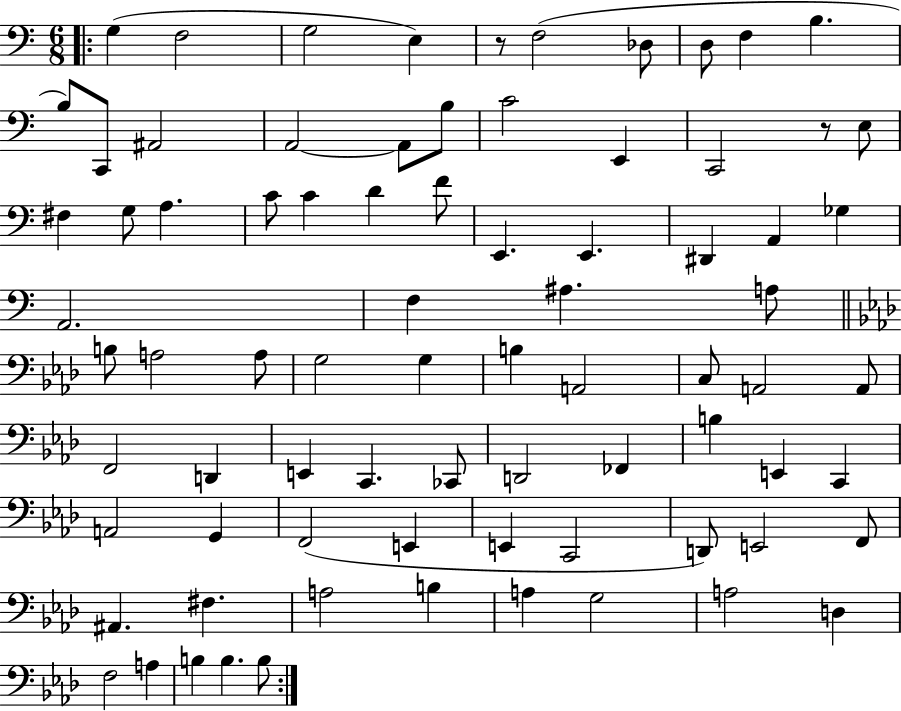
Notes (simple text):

G3/q F3/h G3/h E3/q R/e F3/h Db3/e D3/e F3/q B3/q. B3/e C2/e A#2/h A2/h A2/e B3/e C4/h E2/q C2/h R/e E3/e F#3/q G3/e A3/q. C4/e C4/q D4/q F4/e E2/q. E2/q. D#2/q A2/q Gb3/q A2/h. F3/q A#3/q. A3/e B3/e A3/h A3/e G3/h G3/q B3/q A2/h C3/e A2/h A2/e F2/h D2/q E2/q C2/q. Cb2/e D2/h Fb2/q B3/q E2/q C2/q A2/h G2/q F2/h E2/q E2/q C2/h D2/e E2/h F2/e A#2/q. F#3/q. A3/h B3/q A3/q G3/h A3/h D3/q F3/h A3/q B3/q B3/q. B3/e